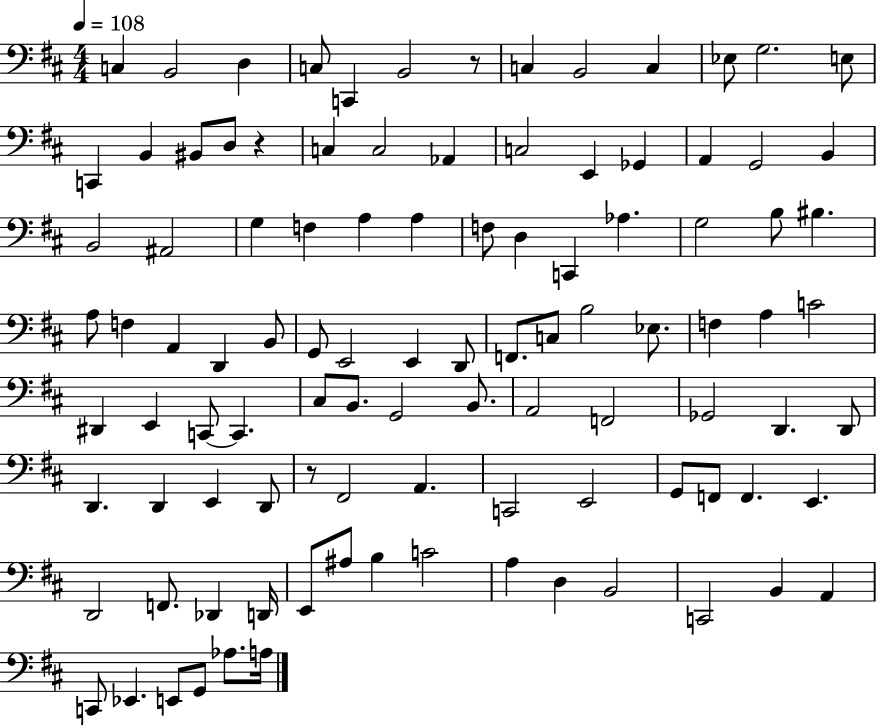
{
  \clef bass
  \numericTimeSignature
  \time 4/4
  \key d \major
  \tempo 4 = 108
  c4 b,2 d4 | c8 c,4 b,2 r8 | c4 b,2 c4 | ees8 g2. e8 | \break c,4 b,4 bis,8 d8 r4 | c4 c2 aes,4 | c2 e,4 ges,4 | a,4 g,2 b,4 | \break b,2 ais,2 | g4 f4 a4 a4 | f8 d4 c,4 aes4. | g2 b8 bis4. | \break a8 f4 a,4 d,4 b,8 | g,8 e,2 e,4 d,8 | f,8. c8 b2 ees8. | f4 a4 c'2 | \break dis,4 e,4 c,8~ c,4. | cis8 b,8. g,2 b,8. | a,2 f,2 | ges,2 d,4. d,8 | \break d,4. d,4 e,4 d,8 | r8 fis,2 a,4. | c,2 e,2 | g,8 f,8 f,4. e,4. | \break d,2 f,8. des,4 d,16 | e,8 ais8 b4 c'2 | a4 d4 b,2 | c,2 b,4 a,4 | \break c,8 ees,4. e,8 g,8 aes8. a16 | \bar "|."
}